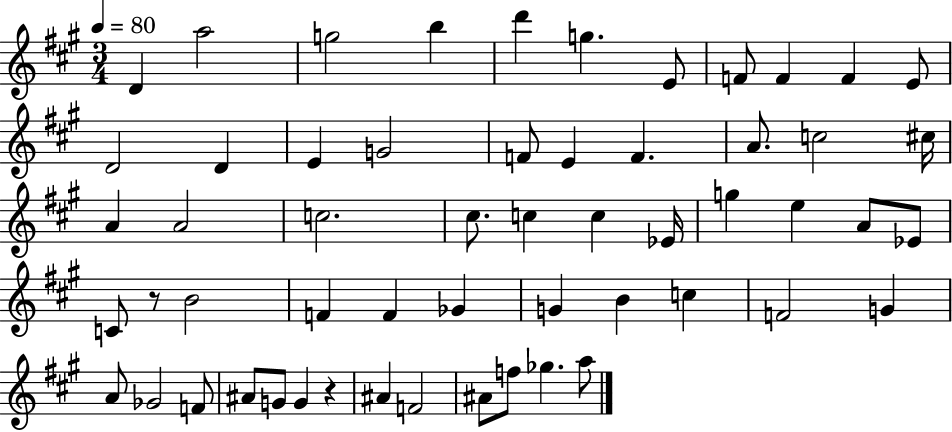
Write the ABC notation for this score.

X:1
T:
M:3/4
L:1/8
Q:1/4=80
K:A
D2 a4 | =g4 b2 | d'2 =g3 E | =F =F2 =F2 E |
D4 D2 | E2 =G4 | =F E2 =F3 | A3/2 =c4 ^c/2 |
A2 A4 | =c6 | c3/2 =c2 =c2 _E/2 | =g2 e2 A _E |
=C z B4 | =F2 =F2 _G2 | =G2 B2 =c2 | =F4 =G2 |
A _G4 =F | ^A =G =G2 z2 | ^A2 =F4 | ^A =f _g3 =a |]